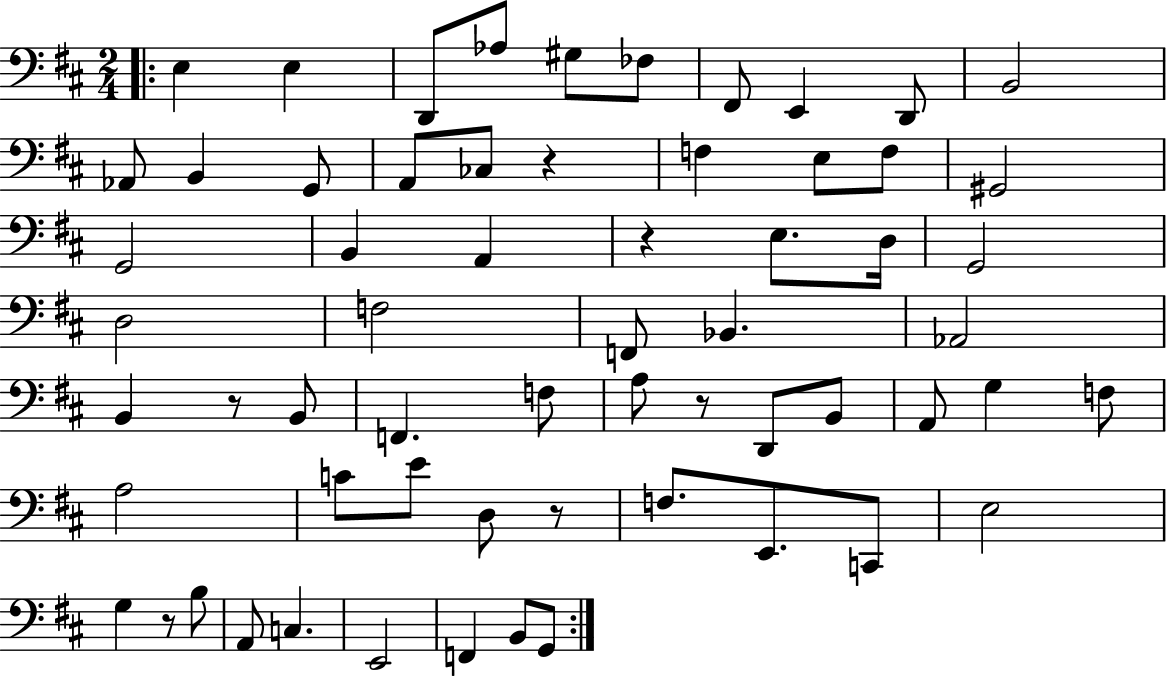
E3/q E3/q D2/e Ab3/e G#3/e Fb3/e F#2/e E2/q D2/e B2/h Ab2/e B2/q G2/e A2/e Cb3/e R/q F3/q E3/e F3/e G#2/h G2/h B2/q A2/q R/q E3/e. D3/s G2/h D3/h F3/h F2/e Bb2/q. Ab2/h B2/q R/e B2/e F2/q. F3/e A3/e R/e D2/e B2/e A2/e G3/q F3/e A3/h C4/e E4/e D3/e R/e F3/e. E2/e. C2/e E3/h G3/q R/e B3/e A2/e C3/q. E2/h F2/q B2/e G2/e